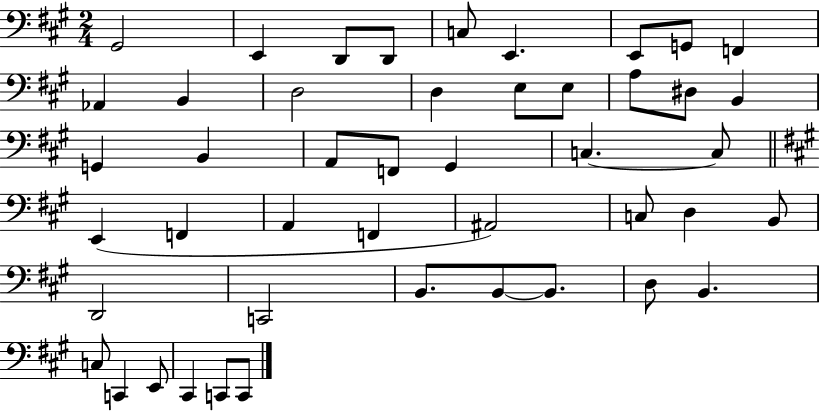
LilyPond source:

{
  \clef bass
  \numericTimeSignature
  \time 2/4
  \key a \major
  gis,2 | e,4 d,8 d,8 | c8 e,4. | e,8 g,8 f,4 | \break aes,4 b,4 | d2 | d4 e8 e8 | a8 dis8 b,4 | \break g,4 b,4 | a,8 f,8 gis,4 | c4.~ c8 | \bar "||" \break \key a \major e,4( f,4 | a,4 f,4 | ais,2) | c8 d4 b,8 | \break d,2 | c,2 | b,8. b,8~ b,8. | d8 b,4. | \break c8 c,4 e,8 | cis,4 c,8 c,8 | \bar "|."
}